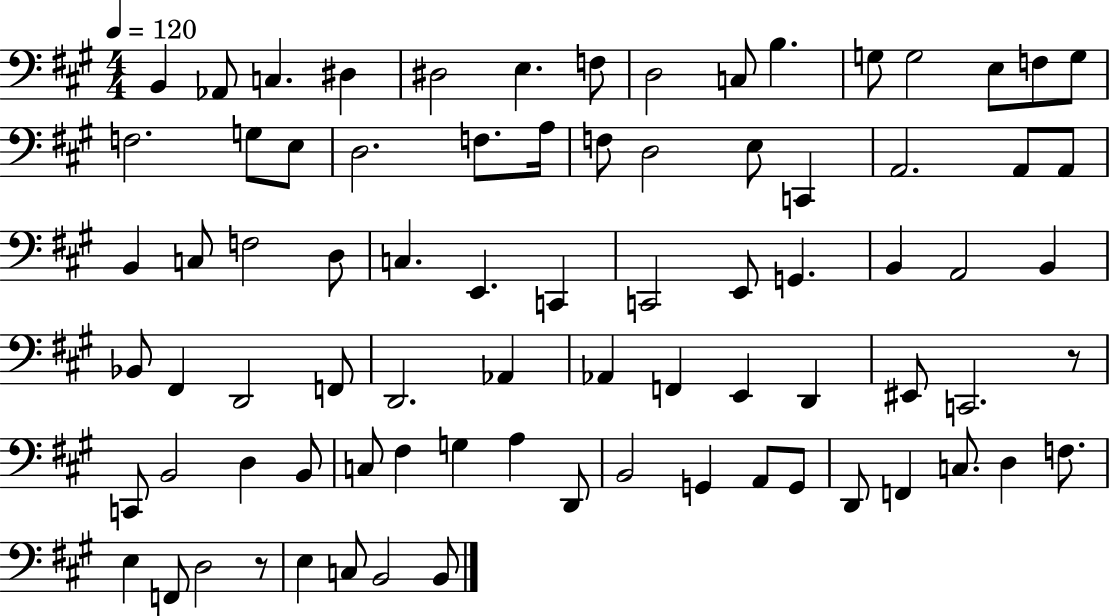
X:1
T:
M:4/4
L:1/8
Q:1/4=120
K:A clef=bass
B,,2 _A,, =C,3 ^D,2 | ^D,4 E,3 =F, | D,4 =C, B,3 | =G, =G,4 E, =F, =G, |
=F,6 =G, E, | D,6 =F,3/2 A,/2 | =F, D,4 E, =C,,2 | A,,6 A,, A,, |
B,,2 =C, =F,4 D, | =C,3 E,,3 =C,,2 | =C,,4 E,, =G,,3 | B,,2 A,,4 B,,2 |
_B,, F,,2 D,,4 =F,, | D,,6 _A,,2 | _A,,2 =F,,2 E,,2 D,,2 | ^E,, =C,,6 z |
=C,, B,,4 D,2 B,, | =C, F,2 =G,2 A,2 D,, | B,,4 =G,,2 A,, =G,, | D,, =F,,2 =C,3/2 D,2 =F,3/2 |
E,2 =F,, D,4 z | E,2 =C, B,,4 B,, |]